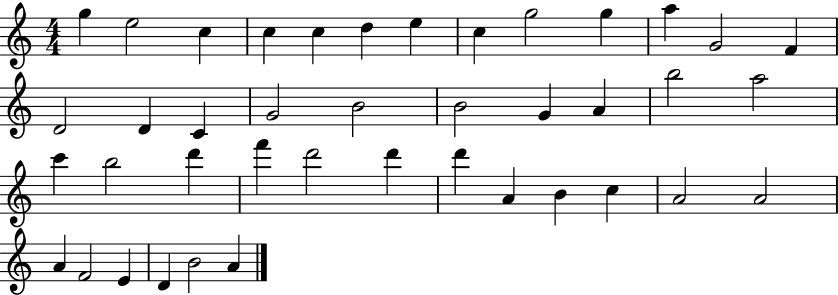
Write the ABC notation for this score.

X:1
T:
M:4/4
L:1/8
K:C
g2 e4 c2 | c2 c2 d2 e2 | c2 g4 g2 | a2 G4 F2 |
D4 D2 C2 | G4 B4 | B4 G2 A2 | b4 a4 |
c'2 b4 d'2 | f'2 d'4 d'2 | d'2 A2 B2 c2 | A4 A4 |
A2 F4 E2 | D2 B4 A2 |]